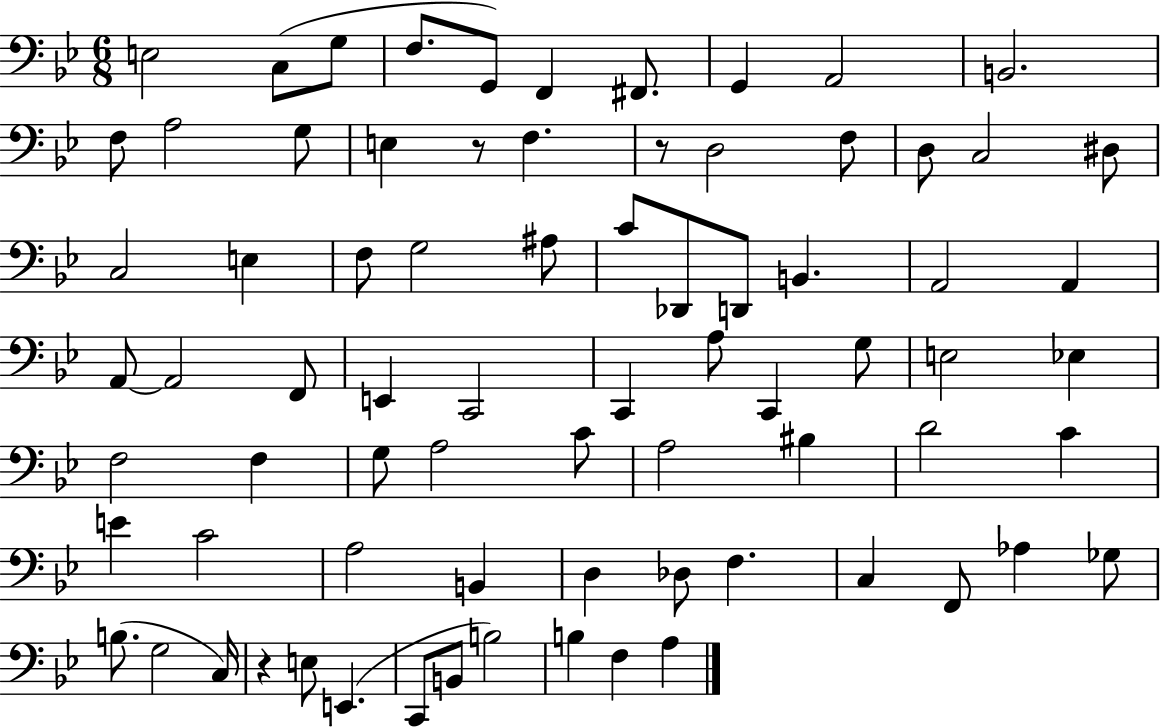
{
  \clef bass
  \numericTimeSignature
  \time 6/8
  \key bes \major
  e2 c8( g8 | f8. g,8) f,4 fis,8. | g,4 a,2 | b,2. | \break f8 a2 g8 | e4 r8 f4. | r8 d2 f8 | d8 c2 dis8 | \break c2 e4 | f8 g2 ais8 | c'8 des,8 d,8 b,4. | a,2 a,4 | \break a,8~ a,2 f,8 | e,4 c,2 | c,4 a8 c,4 g8 | e2 ees4 | \break f2 f4 | g8 a2 c'8 | a2 bis4 | d'2 c'4 | \break e'4 c'2 | a2 b,4 | d4 des8 f4. | c4 f,8 aes4 ges8 | \break b8.( g2 c16) | r4 e8 e,4.( | c,8 b,8 b2) | b4 f4 a4 | \break \bar "|."
}